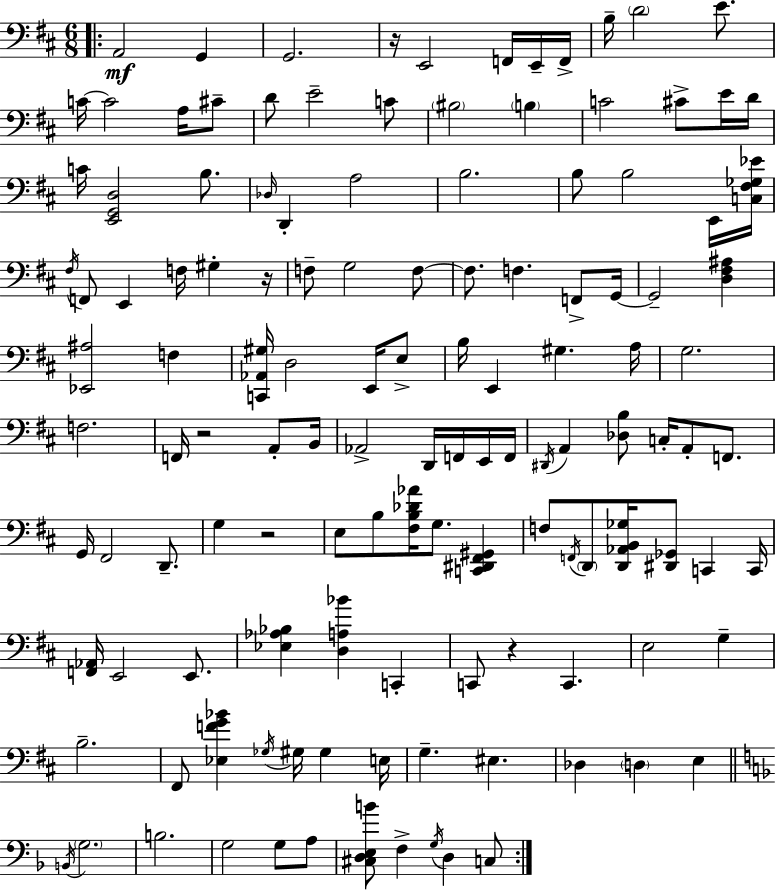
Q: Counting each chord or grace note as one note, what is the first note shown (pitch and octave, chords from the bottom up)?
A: A2